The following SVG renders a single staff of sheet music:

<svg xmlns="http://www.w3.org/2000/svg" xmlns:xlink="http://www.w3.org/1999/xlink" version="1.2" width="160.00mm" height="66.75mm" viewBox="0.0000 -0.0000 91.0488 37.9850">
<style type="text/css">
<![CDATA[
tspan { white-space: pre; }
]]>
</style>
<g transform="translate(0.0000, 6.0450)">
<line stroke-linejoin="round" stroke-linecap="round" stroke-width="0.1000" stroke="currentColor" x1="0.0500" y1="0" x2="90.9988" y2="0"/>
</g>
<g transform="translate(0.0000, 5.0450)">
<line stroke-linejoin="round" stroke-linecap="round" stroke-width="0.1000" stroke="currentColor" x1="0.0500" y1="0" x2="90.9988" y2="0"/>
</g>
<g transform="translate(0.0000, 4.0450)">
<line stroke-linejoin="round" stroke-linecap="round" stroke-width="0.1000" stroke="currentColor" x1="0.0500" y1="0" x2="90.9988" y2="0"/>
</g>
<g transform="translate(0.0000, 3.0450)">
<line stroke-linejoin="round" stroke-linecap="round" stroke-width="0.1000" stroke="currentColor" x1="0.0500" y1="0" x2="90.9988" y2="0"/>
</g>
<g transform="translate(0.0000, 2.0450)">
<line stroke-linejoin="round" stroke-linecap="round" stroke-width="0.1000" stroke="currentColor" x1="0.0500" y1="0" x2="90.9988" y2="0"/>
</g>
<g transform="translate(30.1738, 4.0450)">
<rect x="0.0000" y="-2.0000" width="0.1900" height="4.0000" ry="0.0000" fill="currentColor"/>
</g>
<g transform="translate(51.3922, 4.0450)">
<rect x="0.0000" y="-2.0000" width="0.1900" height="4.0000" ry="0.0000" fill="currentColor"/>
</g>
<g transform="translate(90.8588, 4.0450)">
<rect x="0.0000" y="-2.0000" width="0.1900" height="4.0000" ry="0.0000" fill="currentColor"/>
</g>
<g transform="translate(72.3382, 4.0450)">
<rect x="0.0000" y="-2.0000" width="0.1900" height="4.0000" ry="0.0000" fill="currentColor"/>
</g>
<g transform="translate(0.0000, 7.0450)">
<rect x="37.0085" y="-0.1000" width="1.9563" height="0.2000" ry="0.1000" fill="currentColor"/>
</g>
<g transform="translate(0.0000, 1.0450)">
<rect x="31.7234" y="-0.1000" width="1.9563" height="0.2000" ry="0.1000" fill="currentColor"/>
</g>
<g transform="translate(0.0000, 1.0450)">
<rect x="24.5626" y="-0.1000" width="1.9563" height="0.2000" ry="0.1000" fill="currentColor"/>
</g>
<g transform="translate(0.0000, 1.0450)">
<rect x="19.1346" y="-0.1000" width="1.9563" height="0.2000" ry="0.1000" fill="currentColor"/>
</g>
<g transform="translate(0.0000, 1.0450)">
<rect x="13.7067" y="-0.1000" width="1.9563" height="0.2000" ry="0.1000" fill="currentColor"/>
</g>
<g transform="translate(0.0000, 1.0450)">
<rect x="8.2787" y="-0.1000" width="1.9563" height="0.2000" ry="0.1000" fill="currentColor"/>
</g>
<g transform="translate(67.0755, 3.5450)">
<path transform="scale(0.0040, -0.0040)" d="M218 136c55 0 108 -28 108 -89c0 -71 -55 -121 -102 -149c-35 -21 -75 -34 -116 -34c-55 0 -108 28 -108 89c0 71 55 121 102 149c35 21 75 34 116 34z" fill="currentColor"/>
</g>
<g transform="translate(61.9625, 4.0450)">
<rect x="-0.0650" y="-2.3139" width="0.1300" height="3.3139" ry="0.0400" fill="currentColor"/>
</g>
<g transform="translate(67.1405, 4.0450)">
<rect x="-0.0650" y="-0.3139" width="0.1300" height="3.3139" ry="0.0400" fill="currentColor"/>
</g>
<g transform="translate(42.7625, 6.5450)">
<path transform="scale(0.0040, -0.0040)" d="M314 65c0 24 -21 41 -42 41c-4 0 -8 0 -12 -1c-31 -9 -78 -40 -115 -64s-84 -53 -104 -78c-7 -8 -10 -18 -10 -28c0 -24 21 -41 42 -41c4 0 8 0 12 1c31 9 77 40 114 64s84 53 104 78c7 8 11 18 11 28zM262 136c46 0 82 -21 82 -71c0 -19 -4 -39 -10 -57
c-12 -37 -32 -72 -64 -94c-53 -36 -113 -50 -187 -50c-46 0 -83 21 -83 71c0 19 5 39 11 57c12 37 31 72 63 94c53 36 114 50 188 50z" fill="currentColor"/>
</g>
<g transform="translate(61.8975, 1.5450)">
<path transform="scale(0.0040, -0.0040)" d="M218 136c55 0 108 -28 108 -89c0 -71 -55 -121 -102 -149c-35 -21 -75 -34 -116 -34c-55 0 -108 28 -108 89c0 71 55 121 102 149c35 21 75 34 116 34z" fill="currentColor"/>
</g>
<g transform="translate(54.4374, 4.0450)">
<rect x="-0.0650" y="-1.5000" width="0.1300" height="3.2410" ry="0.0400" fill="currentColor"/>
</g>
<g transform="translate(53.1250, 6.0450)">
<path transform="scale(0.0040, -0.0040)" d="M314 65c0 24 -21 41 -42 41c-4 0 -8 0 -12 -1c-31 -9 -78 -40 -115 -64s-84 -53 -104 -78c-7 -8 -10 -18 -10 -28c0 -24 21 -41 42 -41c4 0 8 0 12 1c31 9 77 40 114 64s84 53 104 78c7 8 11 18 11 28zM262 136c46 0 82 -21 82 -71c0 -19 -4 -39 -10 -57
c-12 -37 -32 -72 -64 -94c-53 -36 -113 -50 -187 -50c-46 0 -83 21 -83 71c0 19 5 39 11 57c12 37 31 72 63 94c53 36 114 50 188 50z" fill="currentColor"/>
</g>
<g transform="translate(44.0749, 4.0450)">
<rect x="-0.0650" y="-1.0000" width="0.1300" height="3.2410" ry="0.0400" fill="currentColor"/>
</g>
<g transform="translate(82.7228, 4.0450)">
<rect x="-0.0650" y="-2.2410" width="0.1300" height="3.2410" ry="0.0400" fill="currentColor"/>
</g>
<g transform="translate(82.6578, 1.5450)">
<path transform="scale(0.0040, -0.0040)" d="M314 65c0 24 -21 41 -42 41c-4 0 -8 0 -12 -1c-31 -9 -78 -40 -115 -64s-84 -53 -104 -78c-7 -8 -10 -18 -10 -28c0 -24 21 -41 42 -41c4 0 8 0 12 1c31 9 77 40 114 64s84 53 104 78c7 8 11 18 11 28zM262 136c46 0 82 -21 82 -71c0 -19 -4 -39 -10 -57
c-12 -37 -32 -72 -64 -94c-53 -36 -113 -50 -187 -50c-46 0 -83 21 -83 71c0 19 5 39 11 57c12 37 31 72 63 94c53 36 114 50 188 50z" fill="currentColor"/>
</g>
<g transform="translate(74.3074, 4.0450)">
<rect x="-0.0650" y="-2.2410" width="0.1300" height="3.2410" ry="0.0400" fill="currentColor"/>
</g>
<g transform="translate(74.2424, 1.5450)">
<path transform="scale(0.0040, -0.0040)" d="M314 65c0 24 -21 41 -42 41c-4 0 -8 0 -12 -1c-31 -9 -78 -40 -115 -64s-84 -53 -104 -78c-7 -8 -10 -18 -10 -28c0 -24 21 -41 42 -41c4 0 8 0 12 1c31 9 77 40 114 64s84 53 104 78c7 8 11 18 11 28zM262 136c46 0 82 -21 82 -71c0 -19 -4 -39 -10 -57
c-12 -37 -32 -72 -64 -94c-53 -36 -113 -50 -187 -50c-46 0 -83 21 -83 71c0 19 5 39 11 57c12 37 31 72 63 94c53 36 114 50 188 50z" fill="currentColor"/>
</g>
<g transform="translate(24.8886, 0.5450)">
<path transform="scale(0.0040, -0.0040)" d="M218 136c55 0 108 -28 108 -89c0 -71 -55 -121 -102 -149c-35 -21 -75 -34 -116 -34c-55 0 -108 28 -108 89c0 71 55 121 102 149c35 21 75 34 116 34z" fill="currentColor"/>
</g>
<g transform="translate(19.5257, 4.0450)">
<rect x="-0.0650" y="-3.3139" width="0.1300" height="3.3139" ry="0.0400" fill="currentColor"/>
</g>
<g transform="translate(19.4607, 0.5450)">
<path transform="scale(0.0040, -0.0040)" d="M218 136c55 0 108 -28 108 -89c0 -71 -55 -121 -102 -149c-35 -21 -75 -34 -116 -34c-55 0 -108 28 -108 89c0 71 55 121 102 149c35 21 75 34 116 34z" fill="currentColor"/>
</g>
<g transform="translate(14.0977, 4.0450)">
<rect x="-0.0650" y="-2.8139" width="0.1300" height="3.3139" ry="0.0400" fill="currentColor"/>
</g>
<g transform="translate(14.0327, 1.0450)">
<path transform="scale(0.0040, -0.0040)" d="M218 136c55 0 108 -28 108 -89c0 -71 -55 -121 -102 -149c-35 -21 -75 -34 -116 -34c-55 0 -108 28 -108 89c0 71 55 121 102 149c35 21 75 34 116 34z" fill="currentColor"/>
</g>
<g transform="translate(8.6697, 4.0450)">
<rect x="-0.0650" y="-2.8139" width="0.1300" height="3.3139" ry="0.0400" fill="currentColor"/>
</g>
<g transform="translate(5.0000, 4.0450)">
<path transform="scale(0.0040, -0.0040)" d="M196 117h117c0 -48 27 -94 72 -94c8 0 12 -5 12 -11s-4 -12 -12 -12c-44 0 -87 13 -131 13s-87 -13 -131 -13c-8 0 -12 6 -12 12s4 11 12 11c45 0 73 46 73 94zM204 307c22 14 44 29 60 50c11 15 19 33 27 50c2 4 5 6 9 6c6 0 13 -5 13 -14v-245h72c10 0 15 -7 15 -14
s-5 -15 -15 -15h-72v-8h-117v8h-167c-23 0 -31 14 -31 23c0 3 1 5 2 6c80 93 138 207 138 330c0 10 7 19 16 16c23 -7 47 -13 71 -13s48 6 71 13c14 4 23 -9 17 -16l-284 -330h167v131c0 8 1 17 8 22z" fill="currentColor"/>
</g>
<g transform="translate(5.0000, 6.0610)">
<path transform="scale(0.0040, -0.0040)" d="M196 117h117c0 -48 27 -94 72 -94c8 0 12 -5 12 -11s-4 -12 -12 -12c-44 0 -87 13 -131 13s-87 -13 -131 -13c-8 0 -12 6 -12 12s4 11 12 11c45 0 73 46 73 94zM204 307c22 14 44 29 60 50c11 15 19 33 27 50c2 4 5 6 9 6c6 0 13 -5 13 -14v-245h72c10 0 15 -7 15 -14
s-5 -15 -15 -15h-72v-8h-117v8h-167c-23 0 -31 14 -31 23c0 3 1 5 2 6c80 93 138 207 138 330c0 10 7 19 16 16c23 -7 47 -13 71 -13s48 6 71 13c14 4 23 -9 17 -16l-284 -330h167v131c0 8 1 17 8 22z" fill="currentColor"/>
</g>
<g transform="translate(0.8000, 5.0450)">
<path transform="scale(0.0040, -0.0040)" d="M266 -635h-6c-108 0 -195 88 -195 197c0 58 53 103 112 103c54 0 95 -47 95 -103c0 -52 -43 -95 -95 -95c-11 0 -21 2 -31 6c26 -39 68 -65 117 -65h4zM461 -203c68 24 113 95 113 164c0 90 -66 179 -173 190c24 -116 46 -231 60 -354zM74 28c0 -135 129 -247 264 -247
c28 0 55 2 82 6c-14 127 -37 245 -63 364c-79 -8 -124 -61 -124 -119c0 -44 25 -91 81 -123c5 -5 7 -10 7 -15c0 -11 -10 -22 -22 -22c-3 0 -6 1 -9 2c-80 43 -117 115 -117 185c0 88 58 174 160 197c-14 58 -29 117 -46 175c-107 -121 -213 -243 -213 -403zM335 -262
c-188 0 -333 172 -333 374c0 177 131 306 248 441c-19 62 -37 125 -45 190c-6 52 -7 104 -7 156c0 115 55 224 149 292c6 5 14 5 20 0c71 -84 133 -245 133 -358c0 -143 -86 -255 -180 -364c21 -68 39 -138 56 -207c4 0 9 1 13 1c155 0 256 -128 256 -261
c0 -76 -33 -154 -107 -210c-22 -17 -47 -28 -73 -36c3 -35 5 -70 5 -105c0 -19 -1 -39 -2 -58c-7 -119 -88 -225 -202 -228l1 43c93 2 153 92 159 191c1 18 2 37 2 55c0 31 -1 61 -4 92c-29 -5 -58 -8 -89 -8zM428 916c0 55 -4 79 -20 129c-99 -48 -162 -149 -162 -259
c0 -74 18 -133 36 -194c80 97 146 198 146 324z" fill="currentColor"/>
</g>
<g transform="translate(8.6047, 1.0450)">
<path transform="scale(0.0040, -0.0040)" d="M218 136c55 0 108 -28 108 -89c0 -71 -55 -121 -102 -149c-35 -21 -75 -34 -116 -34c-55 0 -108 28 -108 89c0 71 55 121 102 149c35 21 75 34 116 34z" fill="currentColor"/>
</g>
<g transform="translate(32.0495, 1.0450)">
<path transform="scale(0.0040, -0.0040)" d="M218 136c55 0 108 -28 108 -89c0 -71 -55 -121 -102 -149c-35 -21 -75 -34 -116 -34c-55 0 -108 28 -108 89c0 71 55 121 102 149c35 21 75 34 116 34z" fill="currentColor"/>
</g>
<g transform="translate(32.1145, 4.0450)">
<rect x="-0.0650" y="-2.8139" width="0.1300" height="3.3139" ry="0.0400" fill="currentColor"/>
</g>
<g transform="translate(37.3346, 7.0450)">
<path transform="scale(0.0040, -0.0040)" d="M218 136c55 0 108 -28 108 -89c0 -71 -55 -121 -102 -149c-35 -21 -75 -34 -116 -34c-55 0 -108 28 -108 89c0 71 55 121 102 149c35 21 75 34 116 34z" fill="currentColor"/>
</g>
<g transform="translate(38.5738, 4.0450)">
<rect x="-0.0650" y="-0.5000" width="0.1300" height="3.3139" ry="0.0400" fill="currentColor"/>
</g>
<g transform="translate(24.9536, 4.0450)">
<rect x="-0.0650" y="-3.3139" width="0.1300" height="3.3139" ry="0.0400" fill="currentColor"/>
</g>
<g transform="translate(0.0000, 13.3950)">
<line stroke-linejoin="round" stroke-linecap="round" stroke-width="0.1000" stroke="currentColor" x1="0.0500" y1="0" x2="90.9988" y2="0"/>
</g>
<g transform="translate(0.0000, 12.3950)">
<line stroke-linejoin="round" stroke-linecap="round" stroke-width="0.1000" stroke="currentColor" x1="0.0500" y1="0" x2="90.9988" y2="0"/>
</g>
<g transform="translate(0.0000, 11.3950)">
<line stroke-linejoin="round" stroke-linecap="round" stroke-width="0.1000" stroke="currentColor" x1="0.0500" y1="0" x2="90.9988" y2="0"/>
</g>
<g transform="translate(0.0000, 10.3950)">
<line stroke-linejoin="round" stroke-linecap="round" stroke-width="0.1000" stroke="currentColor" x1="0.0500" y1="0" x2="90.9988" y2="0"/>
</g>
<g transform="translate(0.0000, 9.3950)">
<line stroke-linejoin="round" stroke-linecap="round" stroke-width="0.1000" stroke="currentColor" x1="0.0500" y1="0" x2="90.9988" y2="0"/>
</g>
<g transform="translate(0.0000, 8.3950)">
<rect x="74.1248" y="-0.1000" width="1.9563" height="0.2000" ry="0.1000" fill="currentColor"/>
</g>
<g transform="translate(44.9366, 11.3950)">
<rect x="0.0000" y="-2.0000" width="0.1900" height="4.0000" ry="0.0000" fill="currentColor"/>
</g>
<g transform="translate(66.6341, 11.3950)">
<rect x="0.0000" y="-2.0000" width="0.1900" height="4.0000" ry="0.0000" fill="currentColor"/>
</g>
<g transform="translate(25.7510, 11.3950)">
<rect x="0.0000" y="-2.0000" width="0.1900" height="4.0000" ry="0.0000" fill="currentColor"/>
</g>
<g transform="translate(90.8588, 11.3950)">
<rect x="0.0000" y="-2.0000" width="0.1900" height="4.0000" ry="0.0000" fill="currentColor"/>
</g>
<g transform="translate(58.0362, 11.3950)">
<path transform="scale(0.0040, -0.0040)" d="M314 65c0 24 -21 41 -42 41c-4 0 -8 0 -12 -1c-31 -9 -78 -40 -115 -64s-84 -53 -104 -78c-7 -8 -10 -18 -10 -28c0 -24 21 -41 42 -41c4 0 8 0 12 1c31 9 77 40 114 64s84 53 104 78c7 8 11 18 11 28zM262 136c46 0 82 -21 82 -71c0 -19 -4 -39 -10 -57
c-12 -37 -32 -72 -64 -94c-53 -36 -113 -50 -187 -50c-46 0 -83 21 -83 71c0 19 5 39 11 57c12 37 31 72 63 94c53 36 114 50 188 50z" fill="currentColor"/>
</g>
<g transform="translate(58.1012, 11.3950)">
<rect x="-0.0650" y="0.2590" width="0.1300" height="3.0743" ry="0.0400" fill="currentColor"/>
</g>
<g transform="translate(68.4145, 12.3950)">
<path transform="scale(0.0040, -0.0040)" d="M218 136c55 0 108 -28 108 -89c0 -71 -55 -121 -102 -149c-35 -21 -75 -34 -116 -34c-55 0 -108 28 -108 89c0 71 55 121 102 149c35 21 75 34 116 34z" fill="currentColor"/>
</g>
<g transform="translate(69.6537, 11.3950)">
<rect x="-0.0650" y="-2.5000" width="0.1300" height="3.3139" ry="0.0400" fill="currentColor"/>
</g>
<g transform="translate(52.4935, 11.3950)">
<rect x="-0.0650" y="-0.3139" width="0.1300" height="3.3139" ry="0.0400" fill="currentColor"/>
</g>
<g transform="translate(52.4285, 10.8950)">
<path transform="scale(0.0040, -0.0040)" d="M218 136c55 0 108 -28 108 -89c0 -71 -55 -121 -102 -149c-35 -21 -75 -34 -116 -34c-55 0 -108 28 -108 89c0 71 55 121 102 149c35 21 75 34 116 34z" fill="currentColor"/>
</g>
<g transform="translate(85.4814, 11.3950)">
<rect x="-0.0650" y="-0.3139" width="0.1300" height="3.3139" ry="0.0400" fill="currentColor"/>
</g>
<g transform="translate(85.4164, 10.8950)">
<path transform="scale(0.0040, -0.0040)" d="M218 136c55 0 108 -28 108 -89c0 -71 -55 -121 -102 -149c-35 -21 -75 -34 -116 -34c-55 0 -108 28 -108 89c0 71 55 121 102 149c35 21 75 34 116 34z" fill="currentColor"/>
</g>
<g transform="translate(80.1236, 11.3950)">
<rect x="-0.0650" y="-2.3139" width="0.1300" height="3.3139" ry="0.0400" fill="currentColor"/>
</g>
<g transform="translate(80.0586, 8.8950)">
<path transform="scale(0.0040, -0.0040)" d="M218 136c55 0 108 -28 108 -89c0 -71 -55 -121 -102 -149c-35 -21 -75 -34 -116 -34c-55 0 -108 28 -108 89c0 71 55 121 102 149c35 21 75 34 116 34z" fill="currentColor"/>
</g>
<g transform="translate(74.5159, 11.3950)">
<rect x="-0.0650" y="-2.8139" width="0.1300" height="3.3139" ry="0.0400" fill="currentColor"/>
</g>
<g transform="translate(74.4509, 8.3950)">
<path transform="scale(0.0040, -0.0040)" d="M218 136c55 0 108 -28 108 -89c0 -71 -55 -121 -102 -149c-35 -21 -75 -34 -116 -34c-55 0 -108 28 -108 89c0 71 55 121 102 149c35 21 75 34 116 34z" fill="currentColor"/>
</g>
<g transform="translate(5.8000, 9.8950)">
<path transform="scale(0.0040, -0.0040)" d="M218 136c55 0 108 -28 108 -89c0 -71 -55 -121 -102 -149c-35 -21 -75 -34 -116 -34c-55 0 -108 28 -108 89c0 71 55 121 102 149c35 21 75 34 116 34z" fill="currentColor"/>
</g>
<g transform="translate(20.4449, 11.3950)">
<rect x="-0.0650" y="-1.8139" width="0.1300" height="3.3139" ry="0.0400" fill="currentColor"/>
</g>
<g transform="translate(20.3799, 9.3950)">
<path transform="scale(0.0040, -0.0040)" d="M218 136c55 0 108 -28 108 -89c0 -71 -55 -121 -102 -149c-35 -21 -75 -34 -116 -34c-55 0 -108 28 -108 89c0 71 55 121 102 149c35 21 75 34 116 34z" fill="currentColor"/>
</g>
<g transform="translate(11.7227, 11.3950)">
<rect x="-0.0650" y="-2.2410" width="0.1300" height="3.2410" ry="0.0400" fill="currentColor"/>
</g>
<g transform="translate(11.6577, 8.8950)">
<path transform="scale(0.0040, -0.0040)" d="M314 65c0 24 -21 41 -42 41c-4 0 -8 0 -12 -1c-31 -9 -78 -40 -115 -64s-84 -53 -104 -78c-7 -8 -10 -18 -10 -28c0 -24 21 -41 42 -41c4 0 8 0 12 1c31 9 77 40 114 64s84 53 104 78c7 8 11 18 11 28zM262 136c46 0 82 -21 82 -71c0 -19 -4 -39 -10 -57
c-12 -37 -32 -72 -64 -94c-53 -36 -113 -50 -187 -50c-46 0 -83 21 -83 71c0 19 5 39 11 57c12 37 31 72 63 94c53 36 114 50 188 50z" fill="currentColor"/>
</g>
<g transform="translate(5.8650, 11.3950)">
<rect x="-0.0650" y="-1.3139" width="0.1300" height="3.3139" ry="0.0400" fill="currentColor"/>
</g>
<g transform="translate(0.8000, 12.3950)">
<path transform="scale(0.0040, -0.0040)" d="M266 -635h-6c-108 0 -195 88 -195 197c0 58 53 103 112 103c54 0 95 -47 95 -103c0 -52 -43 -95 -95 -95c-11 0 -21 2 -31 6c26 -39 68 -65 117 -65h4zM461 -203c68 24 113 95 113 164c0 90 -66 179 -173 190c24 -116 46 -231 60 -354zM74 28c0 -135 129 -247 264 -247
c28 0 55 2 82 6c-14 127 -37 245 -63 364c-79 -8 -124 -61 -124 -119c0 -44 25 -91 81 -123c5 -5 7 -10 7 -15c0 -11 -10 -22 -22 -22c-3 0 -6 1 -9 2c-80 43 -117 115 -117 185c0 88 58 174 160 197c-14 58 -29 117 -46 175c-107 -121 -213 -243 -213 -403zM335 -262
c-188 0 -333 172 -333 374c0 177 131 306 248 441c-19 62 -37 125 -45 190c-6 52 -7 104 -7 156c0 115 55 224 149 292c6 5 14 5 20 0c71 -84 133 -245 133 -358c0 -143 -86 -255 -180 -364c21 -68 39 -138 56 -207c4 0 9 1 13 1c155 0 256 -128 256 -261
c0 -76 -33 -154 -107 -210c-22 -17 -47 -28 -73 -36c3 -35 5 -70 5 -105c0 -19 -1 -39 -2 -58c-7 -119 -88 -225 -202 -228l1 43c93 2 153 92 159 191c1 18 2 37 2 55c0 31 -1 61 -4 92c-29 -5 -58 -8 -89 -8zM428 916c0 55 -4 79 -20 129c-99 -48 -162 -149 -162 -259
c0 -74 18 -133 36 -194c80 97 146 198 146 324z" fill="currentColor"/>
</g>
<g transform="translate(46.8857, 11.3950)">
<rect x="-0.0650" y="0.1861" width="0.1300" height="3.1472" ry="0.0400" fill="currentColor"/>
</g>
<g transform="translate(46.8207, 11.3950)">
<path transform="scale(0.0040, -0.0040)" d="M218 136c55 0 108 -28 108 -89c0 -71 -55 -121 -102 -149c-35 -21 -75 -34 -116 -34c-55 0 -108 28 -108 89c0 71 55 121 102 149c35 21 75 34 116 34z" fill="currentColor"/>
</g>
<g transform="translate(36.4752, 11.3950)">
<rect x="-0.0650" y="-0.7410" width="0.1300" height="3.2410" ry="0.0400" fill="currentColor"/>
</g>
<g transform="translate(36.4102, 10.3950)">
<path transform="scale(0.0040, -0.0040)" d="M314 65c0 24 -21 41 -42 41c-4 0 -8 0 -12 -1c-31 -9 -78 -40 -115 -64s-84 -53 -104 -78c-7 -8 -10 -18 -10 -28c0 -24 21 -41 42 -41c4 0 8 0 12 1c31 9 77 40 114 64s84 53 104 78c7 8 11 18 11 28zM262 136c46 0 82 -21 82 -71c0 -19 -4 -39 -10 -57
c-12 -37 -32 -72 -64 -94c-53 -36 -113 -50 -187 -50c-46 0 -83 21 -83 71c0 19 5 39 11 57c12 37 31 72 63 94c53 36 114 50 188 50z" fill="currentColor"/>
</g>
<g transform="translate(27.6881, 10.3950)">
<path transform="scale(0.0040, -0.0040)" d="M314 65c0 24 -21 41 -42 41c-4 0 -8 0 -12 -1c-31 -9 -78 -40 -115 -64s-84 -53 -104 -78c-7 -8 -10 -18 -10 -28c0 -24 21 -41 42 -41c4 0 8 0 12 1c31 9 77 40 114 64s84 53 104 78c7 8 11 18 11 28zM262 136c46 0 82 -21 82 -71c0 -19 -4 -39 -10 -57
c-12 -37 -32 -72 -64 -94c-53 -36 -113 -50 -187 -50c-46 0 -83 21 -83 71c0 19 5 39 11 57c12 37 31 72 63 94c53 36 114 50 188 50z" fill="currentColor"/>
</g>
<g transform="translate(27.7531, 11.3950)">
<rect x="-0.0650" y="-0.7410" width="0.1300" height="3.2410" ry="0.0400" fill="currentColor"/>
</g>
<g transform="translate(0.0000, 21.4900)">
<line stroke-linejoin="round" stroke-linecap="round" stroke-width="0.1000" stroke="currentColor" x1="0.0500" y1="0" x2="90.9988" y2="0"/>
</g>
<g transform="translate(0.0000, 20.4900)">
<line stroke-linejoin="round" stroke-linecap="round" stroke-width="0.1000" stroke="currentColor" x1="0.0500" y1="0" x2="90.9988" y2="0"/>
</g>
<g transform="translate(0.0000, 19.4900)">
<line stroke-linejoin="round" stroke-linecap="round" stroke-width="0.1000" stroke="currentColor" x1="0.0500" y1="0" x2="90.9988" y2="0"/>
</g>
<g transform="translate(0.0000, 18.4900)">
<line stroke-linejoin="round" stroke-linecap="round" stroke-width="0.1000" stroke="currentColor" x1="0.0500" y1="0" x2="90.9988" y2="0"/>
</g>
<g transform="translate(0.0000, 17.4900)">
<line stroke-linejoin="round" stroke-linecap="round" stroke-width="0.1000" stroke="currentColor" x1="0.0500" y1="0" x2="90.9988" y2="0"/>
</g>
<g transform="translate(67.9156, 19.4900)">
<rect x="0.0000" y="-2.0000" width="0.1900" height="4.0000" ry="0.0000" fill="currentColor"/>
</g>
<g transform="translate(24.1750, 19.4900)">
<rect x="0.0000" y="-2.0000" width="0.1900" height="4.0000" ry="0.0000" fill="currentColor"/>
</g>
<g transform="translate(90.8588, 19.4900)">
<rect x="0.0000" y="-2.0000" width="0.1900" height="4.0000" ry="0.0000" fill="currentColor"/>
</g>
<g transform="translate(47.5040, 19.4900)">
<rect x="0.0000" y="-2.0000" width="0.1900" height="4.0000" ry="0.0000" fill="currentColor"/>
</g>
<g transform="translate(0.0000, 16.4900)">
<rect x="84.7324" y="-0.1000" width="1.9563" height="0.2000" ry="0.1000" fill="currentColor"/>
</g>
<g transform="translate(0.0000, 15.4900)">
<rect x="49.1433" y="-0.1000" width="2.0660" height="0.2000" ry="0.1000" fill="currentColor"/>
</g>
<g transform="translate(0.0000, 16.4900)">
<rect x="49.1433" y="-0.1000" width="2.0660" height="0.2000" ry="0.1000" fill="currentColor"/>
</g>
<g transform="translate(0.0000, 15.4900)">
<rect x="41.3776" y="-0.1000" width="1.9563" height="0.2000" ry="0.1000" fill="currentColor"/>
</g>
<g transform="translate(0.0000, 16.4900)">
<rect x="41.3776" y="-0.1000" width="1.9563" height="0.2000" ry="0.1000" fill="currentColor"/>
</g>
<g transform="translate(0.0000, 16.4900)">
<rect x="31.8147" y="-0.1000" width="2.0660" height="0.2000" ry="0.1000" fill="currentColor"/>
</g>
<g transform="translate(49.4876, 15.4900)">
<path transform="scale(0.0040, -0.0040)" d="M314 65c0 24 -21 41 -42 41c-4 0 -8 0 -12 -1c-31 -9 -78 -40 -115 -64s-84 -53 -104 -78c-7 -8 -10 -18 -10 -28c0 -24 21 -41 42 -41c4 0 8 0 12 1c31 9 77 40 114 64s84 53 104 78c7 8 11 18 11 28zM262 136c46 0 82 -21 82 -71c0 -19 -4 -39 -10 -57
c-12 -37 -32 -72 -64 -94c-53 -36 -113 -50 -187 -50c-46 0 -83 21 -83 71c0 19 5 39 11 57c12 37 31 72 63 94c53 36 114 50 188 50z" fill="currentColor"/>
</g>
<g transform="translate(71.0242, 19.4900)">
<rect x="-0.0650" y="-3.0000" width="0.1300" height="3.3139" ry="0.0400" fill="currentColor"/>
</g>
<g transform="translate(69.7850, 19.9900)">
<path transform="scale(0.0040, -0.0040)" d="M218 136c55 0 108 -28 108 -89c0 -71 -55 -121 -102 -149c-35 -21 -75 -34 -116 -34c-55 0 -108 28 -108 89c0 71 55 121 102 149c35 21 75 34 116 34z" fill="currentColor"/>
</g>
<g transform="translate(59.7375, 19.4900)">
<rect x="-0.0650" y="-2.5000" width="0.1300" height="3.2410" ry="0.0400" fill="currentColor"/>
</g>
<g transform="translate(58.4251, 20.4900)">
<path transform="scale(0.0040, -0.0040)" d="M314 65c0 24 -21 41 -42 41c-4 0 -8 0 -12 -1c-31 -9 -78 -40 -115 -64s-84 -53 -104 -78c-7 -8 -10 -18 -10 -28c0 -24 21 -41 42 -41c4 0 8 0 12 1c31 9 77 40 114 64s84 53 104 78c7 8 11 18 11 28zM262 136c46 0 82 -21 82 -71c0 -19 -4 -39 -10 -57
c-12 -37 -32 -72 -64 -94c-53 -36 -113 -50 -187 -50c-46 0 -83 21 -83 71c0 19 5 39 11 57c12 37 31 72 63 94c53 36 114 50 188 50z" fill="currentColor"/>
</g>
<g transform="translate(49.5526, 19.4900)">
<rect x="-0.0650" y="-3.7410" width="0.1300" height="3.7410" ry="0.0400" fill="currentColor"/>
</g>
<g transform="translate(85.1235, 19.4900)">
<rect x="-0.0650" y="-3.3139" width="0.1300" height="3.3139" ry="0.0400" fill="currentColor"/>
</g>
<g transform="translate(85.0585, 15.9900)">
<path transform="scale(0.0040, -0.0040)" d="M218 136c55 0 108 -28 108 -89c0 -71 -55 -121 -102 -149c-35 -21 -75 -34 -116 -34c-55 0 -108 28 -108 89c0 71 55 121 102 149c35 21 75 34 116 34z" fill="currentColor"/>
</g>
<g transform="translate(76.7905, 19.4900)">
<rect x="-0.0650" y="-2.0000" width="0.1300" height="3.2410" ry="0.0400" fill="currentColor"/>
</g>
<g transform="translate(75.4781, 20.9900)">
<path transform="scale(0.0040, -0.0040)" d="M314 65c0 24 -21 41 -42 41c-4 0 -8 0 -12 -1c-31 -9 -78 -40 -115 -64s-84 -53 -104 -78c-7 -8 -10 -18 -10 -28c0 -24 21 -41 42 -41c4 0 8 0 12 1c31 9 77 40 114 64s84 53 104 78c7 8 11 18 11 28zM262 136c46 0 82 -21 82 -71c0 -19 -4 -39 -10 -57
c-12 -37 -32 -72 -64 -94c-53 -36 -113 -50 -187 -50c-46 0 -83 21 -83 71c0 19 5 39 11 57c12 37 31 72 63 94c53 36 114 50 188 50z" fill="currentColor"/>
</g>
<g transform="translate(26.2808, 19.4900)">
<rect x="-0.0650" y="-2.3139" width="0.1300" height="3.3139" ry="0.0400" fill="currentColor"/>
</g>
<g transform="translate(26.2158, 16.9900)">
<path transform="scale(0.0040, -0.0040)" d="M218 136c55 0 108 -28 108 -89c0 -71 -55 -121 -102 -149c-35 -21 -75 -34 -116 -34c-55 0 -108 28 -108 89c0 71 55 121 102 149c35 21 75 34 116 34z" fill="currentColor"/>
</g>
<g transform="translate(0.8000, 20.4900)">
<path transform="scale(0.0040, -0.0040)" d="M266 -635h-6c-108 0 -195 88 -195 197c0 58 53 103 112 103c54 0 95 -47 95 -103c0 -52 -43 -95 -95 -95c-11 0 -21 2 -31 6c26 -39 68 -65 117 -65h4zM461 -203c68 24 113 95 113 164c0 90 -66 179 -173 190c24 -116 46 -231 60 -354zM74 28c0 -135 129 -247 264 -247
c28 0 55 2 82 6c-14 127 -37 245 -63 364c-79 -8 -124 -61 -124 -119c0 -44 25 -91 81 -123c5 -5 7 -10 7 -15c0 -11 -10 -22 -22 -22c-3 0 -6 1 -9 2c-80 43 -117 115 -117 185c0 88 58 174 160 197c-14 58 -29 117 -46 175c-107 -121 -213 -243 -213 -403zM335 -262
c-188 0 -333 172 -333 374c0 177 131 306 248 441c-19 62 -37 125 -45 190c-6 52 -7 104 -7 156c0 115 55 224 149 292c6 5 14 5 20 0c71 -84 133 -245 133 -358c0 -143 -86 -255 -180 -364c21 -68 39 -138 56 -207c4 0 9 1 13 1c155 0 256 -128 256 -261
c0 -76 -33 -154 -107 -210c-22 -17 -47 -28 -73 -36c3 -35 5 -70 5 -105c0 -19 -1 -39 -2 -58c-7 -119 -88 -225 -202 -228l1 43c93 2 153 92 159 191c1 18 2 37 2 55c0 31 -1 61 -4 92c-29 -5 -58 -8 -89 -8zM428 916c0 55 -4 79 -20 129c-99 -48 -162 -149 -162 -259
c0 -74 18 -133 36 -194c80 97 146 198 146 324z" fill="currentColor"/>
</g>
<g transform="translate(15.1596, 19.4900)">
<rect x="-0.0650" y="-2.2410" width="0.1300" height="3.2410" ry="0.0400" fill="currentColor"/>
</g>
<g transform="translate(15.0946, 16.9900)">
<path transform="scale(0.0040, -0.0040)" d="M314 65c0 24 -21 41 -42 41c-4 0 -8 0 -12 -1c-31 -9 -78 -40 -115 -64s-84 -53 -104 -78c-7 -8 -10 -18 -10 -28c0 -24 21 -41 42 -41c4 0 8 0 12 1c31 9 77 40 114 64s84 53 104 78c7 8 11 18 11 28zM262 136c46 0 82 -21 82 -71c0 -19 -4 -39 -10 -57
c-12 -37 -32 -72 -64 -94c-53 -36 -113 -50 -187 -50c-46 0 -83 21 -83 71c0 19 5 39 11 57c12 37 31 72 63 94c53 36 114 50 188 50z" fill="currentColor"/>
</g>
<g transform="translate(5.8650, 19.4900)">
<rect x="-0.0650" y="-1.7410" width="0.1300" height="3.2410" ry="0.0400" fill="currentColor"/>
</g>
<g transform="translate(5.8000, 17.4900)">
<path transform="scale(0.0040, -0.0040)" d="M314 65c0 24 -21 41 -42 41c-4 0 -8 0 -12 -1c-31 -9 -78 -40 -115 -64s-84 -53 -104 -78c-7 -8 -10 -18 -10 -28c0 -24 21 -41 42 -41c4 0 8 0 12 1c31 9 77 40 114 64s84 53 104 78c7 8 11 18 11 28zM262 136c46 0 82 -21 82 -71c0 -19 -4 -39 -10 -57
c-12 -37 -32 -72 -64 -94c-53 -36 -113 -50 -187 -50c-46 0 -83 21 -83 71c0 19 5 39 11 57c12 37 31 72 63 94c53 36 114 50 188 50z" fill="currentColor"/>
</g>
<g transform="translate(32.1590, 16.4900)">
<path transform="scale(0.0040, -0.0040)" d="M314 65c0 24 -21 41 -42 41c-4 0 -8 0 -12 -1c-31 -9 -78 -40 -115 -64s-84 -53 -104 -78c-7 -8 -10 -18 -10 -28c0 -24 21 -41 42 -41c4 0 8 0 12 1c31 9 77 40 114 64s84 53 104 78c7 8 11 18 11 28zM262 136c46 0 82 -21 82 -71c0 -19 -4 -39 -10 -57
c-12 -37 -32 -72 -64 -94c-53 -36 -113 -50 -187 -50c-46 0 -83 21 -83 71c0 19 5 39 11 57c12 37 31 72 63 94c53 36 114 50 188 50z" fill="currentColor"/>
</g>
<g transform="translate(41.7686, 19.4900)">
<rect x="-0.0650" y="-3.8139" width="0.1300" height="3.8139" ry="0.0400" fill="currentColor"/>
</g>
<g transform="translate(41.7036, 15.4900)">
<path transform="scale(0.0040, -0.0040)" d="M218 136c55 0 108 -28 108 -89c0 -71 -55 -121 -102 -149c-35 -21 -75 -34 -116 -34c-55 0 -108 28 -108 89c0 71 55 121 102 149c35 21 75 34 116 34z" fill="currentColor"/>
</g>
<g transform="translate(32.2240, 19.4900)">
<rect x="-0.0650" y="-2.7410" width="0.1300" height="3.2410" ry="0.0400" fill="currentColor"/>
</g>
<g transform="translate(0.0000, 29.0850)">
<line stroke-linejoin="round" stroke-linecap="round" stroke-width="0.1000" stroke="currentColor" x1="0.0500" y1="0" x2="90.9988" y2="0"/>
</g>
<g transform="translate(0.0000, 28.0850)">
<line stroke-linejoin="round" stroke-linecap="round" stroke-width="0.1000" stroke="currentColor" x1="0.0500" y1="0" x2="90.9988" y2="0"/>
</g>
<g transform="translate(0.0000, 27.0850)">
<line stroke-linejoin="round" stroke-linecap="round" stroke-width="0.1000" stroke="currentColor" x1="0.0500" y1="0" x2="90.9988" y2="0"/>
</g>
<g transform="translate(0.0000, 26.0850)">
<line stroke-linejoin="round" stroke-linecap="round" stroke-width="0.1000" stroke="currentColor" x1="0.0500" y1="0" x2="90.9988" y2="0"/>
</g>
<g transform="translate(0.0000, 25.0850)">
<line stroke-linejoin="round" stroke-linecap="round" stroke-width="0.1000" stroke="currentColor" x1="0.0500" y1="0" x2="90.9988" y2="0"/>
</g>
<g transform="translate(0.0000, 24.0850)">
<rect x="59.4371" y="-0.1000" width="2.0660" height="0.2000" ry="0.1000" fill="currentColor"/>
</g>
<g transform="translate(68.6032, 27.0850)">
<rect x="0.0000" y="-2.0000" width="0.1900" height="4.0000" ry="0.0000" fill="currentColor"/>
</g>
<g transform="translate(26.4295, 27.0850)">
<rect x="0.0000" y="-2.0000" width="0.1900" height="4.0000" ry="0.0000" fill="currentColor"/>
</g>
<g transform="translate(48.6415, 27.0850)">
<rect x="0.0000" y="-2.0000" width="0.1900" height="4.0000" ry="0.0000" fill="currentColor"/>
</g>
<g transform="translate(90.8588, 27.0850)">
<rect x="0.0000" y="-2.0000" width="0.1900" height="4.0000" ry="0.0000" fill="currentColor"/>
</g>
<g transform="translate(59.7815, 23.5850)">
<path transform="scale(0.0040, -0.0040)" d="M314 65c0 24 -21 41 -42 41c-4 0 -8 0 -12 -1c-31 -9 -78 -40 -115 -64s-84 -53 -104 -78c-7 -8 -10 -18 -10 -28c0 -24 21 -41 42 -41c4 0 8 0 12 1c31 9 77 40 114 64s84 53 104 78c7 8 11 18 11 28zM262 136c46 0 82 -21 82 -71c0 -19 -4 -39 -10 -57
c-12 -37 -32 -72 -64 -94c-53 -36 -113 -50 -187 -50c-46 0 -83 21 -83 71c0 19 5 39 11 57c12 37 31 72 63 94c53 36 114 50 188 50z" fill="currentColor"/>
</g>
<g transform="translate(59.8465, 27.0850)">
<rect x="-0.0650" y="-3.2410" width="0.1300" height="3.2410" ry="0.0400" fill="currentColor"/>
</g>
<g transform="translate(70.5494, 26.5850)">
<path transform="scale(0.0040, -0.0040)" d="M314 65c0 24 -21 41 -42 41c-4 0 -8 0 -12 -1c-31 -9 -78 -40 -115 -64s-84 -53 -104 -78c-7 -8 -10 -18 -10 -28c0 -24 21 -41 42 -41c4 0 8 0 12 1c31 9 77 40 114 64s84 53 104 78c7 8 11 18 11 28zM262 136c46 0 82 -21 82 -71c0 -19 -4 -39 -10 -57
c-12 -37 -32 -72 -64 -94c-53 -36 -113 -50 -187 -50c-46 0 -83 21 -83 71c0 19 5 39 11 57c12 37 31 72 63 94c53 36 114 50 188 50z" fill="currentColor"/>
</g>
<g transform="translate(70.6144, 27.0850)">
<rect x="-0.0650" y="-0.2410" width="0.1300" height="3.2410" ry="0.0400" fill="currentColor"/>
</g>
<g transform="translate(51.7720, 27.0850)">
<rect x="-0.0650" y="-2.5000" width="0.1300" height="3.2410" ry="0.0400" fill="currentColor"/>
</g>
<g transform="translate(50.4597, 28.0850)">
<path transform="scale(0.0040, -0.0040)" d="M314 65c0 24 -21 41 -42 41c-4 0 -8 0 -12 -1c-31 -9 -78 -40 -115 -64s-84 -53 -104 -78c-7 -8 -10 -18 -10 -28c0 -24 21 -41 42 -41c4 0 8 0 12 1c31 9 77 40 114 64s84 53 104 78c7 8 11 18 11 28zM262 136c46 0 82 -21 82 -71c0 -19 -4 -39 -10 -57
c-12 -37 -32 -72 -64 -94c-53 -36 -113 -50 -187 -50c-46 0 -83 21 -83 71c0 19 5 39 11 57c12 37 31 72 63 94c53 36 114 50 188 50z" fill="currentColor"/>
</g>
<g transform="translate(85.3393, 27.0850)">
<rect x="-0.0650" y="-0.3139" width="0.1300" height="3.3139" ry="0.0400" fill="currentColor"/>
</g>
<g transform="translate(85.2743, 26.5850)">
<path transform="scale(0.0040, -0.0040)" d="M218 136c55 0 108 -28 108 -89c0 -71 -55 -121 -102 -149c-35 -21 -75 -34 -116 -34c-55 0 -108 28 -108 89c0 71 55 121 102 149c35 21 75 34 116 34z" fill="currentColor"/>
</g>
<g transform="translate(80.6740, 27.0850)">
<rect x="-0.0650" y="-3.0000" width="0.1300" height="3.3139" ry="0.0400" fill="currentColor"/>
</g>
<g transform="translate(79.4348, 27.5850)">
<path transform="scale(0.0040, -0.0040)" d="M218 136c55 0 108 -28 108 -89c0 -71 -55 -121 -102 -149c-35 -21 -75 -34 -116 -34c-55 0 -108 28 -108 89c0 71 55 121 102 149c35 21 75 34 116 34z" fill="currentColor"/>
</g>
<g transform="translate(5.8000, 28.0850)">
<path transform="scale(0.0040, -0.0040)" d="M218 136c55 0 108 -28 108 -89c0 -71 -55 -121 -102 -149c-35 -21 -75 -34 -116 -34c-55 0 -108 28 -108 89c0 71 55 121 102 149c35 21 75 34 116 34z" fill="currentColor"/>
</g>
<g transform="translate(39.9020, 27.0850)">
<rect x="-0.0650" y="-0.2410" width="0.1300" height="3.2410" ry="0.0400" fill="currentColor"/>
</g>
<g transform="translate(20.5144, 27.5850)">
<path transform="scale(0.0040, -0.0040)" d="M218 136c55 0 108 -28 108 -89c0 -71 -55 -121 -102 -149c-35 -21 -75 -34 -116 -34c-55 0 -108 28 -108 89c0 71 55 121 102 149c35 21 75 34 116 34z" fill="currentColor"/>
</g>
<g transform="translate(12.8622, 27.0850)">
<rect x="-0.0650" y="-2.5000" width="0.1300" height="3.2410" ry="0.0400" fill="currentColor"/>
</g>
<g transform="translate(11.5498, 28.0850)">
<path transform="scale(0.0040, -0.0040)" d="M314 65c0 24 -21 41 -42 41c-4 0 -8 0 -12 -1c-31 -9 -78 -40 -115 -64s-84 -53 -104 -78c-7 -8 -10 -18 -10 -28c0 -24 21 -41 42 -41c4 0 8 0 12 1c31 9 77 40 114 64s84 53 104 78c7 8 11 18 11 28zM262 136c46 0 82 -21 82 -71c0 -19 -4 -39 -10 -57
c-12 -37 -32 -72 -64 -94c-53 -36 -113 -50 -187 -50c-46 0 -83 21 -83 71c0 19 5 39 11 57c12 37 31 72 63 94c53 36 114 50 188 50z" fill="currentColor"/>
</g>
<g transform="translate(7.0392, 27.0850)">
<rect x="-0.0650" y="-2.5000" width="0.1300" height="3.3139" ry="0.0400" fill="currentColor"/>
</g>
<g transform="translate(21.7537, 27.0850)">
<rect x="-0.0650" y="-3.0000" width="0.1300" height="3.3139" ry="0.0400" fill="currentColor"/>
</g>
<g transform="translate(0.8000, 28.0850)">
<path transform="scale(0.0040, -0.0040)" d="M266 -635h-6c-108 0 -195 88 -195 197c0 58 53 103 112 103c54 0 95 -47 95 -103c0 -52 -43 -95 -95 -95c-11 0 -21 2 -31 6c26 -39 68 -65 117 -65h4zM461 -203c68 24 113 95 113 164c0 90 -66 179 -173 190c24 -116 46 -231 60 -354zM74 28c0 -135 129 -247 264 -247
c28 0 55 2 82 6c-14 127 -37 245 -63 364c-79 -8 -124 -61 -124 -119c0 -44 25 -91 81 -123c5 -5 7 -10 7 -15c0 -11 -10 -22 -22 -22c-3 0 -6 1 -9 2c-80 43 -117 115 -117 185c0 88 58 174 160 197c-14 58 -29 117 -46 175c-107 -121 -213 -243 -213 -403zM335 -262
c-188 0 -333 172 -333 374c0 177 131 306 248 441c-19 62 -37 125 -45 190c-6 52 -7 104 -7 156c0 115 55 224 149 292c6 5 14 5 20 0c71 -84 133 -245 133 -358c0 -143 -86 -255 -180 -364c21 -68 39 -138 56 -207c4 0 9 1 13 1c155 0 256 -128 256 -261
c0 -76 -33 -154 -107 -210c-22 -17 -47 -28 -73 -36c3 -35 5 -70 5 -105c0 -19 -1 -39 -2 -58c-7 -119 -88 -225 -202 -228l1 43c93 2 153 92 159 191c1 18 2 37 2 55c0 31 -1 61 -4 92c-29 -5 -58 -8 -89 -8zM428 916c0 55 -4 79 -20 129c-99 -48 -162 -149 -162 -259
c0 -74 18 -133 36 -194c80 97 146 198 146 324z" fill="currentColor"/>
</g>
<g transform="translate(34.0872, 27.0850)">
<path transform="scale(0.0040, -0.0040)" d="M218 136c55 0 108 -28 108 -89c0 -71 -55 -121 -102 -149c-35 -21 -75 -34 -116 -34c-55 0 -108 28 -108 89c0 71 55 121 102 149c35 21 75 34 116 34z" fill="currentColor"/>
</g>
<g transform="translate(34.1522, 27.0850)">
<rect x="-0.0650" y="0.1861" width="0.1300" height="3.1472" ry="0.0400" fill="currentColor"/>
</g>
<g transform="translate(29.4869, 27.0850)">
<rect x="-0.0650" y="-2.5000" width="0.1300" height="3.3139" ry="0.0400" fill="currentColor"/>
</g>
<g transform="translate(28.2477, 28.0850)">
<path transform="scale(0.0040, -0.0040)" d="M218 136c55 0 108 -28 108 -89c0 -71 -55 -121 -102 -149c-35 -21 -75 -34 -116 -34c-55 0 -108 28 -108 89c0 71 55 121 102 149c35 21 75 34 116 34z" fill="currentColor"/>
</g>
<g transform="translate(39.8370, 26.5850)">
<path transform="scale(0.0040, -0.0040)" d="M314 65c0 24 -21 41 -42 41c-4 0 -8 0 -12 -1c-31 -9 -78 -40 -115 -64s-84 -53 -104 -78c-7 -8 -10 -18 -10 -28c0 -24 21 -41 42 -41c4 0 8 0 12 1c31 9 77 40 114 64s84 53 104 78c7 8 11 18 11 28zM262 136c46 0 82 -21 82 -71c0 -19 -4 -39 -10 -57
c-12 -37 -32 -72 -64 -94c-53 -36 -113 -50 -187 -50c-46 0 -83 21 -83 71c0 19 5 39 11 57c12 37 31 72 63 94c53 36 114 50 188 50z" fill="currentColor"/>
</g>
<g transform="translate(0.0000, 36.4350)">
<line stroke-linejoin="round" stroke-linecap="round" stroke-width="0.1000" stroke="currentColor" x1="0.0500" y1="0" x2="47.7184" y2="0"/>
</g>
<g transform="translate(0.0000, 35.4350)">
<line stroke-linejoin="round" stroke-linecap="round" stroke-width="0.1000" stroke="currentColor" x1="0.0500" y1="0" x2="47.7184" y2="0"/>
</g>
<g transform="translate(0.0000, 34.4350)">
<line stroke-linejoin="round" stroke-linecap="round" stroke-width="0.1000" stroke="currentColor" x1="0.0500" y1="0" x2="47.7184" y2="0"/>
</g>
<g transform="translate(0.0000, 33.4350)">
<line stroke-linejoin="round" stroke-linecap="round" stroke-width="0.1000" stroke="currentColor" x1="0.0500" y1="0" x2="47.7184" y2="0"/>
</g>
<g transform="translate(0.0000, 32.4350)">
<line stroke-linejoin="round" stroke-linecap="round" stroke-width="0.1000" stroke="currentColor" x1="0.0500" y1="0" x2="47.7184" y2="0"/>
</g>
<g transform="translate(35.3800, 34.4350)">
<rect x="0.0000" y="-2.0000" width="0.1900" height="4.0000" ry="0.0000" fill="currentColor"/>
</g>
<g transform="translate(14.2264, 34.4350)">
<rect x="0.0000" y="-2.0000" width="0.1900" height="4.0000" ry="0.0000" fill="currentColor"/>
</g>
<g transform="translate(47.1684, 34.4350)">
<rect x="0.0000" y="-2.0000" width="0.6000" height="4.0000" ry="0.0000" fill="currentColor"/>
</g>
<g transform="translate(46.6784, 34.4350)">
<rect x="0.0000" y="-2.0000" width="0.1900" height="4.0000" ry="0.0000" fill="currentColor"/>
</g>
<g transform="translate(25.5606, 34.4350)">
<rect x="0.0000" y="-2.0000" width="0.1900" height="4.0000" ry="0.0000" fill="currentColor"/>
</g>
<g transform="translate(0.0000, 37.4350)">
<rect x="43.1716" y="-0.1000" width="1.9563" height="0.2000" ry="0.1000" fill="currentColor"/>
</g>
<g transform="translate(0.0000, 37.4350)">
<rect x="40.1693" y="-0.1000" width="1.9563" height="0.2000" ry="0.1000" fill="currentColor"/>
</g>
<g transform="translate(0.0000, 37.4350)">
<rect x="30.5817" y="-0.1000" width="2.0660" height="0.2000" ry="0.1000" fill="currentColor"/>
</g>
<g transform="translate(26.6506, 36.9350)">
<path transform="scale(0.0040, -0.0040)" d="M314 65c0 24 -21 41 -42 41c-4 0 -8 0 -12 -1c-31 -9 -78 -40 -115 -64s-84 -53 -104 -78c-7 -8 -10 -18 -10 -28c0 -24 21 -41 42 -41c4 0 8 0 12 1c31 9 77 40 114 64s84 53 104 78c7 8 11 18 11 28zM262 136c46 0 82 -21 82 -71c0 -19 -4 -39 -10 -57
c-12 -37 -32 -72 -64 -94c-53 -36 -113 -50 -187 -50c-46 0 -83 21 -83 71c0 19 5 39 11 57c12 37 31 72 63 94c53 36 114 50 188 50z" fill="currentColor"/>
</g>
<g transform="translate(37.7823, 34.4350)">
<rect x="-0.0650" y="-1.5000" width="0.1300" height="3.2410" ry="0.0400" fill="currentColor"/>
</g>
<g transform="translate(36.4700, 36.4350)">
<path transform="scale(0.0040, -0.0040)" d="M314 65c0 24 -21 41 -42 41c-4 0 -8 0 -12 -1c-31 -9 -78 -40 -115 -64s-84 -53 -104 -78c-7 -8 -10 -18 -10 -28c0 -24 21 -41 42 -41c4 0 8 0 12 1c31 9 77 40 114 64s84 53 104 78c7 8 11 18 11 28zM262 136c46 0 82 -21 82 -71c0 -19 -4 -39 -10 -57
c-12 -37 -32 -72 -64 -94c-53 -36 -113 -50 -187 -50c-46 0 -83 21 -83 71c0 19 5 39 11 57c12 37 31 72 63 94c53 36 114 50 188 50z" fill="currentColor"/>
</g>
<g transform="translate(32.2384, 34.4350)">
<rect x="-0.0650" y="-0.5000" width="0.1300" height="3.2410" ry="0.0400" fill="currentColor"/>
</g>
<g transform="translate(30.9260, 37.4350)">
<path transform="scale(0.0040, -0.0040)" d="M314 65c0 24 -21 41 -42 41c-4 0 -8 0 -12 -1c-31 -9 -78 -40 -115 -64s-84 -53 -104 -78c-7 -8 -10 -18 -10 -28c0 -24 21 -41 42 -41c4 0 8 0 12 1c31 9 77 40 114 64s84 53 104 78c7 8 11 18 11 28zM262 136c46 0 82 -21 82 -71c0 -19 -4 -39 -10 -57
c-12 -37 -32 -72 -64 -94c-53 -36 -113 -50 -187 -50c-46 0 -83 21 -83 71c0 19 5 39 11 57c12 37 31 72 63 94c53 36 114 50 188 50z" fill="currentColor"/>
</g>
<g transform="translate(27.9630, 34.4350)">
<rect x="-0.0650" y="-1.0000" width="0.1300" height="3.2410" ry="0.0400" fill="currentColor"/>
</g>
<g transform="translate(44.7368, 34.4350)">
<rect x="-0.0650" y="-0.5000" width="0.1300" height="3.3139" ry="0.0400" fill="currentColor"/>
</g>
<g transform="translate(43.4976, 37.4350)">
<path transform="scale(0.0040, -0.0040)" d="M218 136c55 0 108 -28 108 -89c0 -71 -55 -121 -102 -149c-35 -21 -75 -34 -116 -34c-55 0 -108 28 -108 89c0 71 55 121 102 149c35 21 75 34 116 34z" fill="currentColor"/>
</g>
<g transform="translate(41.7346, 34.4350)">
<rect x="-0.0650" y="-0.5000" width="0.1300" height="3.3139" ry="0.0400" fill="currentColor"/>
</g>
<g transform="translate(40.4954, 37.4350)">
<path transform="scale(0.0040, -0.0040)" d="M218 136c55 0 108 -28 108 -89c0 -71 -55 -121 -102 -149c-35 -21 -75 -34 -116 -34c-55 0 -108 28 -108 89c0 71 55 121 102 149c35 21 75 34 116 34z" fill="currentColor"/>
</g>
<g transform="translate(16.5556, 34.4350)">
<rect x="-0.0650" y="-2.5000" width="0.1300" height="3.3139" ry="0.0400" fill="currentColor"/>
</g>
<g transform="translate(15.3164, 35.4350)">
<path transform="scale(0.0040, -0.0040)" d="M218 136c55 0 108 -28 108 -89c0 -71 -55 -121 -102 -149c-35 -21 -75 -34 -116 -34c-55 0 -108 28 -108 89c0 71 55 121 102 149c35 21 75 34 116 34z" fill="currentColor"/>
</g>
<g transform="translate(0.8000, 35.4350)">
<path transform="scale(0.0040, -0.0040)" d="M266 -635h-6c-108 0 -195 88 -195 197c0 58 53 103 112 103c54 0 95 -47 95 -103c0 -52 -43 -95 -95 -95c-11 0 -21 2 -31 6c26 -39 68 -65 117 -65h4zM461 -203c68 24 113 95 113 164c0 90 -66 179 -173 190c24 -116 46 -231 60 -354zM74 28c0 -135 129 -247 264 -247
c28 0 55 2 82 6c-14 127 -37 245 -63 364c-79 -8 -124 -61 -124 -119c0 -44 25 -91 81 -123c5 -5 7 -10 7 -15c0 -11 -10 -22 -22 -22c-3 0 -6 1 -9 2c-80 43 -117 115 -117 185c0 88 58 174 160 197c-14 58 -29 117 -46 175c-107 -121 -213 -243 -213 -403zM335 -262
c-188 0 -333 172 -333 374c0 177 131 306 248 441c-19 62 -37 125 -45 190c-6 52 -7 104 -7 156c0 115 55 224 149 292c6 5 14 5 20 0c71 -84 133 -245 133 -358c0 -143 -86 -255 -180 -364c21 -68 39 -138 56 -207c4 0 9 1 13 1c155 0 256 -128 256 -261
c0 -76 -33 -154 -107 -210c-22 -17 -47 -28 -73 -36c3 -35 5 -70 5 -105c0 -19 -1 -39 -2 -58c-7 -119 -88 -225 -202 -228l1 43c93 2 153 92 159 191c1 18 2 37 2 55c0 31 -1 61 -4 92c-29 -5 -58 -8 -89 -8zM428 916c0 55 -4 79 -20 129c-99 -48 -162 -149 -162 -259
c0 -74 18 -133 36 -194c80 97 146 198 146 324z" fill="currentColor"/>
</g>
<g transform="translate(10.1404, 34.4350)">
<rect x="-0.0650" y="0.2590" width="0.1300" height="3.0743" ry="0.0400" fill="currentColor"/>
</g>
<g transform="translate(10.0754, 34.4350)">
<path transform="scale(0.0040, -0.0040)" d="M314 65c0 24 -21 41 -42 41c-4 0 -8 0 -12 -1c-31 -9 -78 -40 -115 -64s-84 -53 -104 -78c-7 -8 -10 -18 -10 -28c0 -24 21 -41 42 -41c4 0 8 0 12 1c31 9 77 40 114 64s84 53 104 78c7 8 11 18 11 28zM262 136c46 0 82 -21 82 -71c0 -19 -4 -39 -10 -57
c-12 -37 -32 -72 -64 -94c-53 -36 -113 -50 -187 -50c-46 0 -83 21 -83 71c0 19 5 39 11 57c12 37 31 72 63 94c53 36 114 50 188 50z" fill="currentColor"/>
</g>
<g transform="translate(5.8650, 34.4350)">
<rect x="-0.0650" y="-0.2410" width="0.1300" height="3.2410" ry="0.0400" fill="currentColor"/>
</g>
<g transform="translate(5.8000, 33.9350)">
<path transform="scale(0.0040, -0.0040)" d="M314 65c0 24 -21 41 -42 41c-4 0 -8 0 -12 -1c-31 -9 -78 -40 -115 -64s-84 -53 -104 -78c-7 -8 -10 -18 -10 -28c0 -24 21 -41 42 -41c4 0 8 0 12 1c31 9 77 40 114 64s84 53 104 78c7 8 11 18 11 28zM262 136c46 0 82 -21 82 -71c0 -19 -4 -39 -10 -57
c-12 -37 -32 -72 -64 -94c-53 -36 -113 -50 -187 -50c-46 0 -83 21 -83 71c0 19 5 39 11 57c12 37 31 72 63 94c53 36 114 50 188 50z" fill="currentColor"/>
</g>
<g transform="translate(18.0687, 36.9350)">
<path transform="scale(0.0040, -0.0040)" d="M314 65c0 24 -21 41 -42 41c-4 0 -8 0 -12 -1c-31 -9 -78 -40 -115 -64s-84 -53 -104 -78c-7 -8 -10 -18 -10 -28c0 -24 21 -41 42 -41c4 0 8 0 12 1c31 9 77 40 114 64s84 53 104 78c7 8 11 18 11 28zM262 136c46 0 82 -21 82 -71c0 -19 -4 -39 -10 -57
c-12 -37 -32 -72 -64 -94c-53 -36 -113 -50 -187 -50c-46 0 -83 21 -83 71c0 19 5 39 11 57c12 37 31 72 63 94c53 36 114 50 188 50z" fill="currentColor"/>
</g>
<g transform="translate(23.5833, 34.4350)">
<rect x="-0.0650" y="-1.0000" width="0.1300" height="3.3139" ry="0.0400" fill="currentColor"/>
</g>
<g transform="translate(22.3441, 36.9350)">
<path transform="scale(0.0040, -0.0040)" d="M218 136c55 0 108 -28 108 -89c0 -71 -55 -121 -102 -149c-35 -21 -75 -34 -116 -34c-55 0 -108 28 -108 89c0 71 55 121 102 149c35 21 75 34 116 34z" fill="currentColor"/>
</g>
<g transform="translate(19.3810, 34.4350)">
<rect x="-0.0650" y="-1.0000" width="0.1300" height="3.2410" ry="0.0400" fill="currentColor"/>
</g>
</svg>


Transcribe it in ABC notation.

X:1
T:
M:4/4
L:1/8
K:C
a2 a2 b2 b2 | a2 C2 D4 | E4 g2 c2 | g4 g4 |
e2 g4 f2 | d4 d4 | B2 c2 B4 | G2 a2 g2 c2 |
f4 g4 | g2 a4 c'2 | c'4 G4 | A2 F4 b2 |
G2 G4 A2 | G2 B2 c4 | G4 b4 | c4 A2 c2 |
c4 B4 | G2 D4 D2 | D4 C4 | E4 C2 C2 |]